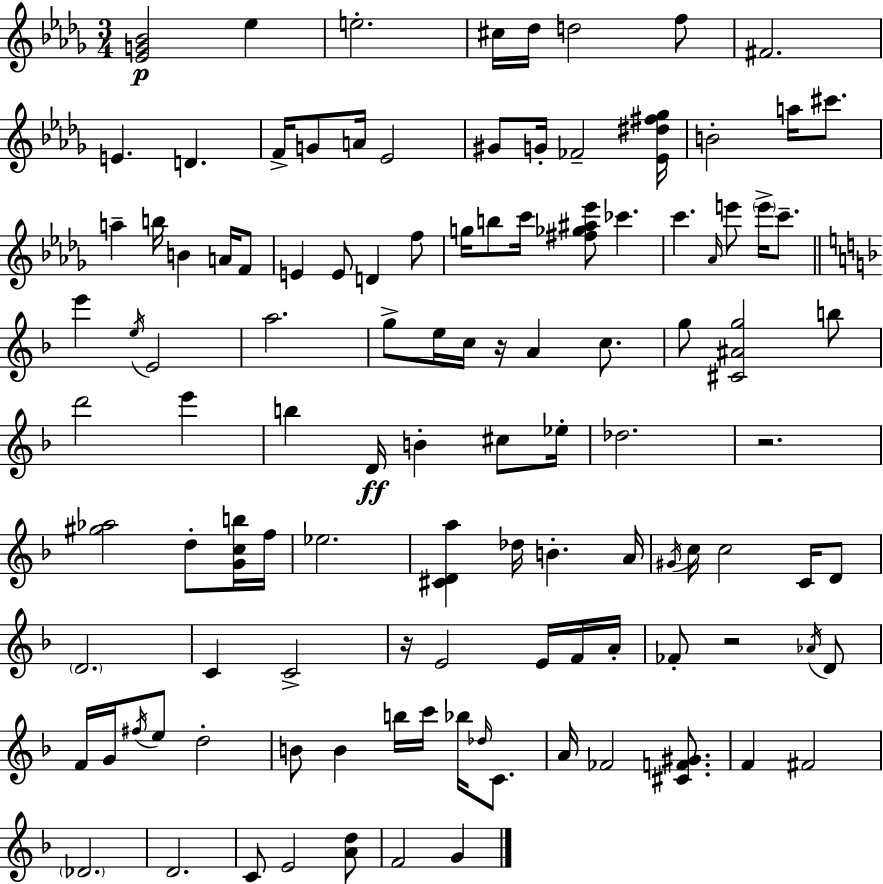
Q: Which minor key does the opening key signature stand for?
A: Bb minor